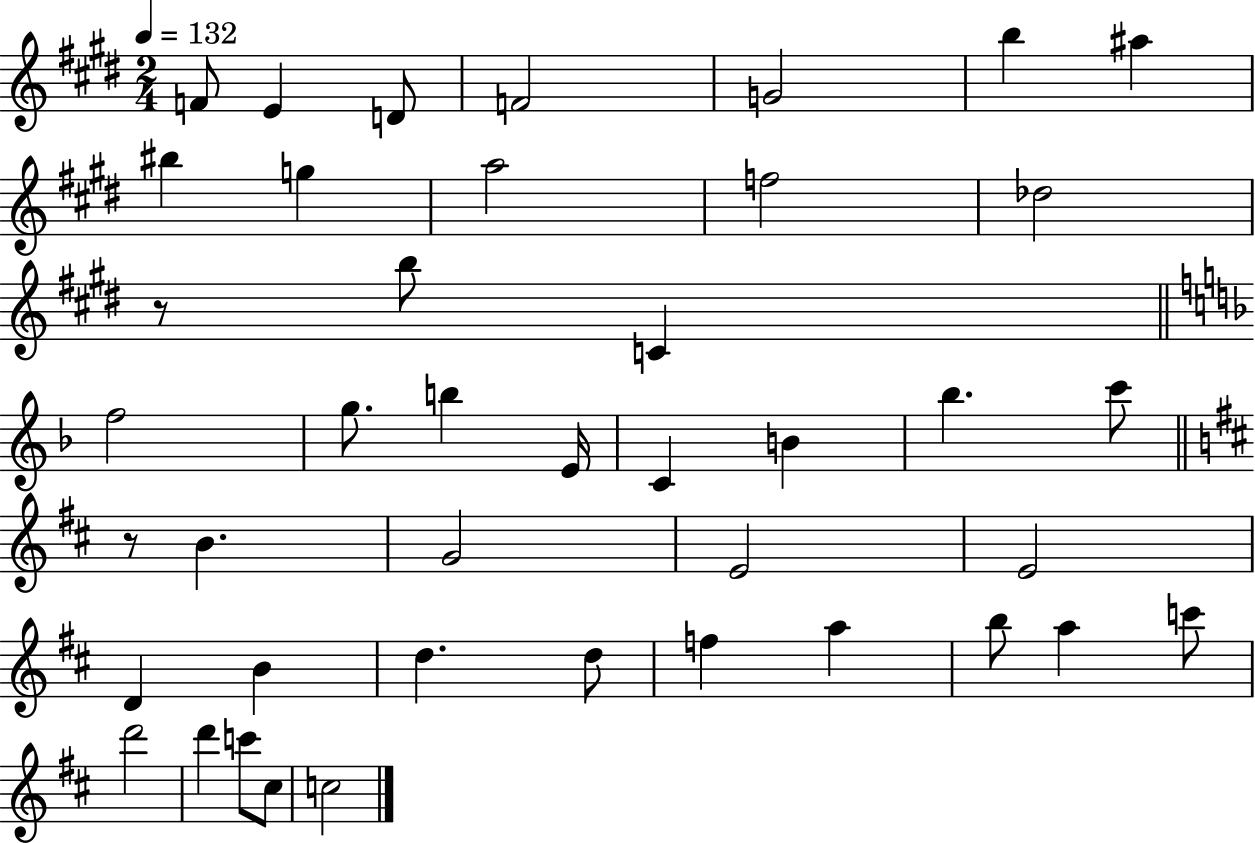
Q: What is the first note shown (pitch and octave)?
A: F4